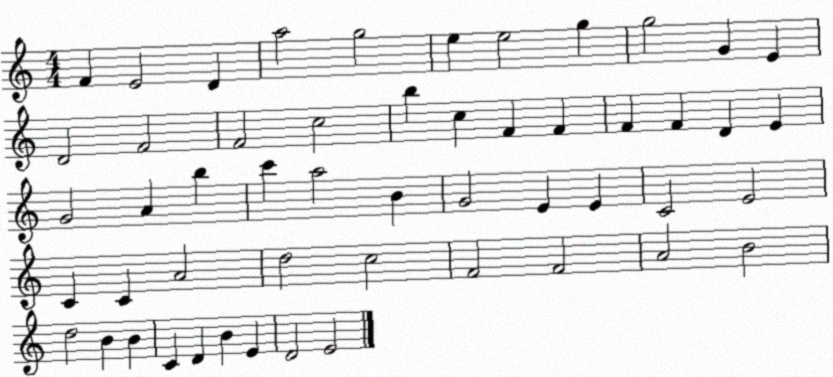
X:1
T:
M:4/4
L:1/8
K:C
F2 E4 D2 | a4 g4 | e2 e4 g2 | g4 G2 E2 |
D4 F4 | F4 c4 | b2 c2 F2 F2 | F2 F2 D2 E2 |
G4 A2 b2 | c'2 a4 B2 | G4 E2 E2 | C4 E4 |
C2 C2 A4 | d4 c4 | F4 F4 | A4 B4 |
d4 B2 B2 | C2 D2 B2 E2 | D4 E4 |]